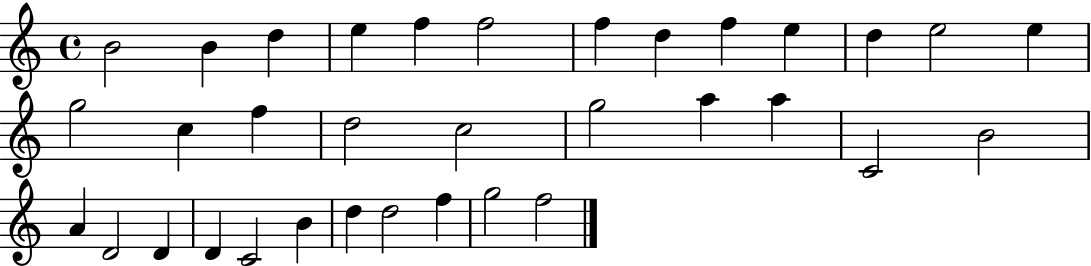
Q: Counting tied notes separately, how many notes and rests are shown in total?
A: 34